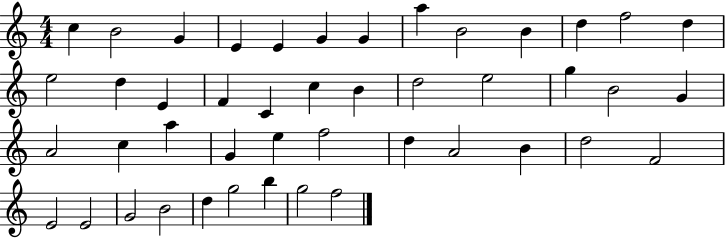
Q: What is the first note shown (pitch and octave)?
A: C5